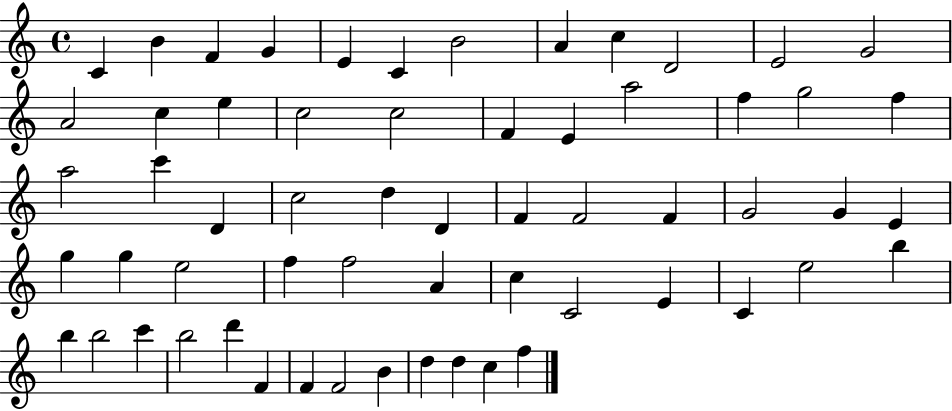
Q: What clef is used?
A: treble